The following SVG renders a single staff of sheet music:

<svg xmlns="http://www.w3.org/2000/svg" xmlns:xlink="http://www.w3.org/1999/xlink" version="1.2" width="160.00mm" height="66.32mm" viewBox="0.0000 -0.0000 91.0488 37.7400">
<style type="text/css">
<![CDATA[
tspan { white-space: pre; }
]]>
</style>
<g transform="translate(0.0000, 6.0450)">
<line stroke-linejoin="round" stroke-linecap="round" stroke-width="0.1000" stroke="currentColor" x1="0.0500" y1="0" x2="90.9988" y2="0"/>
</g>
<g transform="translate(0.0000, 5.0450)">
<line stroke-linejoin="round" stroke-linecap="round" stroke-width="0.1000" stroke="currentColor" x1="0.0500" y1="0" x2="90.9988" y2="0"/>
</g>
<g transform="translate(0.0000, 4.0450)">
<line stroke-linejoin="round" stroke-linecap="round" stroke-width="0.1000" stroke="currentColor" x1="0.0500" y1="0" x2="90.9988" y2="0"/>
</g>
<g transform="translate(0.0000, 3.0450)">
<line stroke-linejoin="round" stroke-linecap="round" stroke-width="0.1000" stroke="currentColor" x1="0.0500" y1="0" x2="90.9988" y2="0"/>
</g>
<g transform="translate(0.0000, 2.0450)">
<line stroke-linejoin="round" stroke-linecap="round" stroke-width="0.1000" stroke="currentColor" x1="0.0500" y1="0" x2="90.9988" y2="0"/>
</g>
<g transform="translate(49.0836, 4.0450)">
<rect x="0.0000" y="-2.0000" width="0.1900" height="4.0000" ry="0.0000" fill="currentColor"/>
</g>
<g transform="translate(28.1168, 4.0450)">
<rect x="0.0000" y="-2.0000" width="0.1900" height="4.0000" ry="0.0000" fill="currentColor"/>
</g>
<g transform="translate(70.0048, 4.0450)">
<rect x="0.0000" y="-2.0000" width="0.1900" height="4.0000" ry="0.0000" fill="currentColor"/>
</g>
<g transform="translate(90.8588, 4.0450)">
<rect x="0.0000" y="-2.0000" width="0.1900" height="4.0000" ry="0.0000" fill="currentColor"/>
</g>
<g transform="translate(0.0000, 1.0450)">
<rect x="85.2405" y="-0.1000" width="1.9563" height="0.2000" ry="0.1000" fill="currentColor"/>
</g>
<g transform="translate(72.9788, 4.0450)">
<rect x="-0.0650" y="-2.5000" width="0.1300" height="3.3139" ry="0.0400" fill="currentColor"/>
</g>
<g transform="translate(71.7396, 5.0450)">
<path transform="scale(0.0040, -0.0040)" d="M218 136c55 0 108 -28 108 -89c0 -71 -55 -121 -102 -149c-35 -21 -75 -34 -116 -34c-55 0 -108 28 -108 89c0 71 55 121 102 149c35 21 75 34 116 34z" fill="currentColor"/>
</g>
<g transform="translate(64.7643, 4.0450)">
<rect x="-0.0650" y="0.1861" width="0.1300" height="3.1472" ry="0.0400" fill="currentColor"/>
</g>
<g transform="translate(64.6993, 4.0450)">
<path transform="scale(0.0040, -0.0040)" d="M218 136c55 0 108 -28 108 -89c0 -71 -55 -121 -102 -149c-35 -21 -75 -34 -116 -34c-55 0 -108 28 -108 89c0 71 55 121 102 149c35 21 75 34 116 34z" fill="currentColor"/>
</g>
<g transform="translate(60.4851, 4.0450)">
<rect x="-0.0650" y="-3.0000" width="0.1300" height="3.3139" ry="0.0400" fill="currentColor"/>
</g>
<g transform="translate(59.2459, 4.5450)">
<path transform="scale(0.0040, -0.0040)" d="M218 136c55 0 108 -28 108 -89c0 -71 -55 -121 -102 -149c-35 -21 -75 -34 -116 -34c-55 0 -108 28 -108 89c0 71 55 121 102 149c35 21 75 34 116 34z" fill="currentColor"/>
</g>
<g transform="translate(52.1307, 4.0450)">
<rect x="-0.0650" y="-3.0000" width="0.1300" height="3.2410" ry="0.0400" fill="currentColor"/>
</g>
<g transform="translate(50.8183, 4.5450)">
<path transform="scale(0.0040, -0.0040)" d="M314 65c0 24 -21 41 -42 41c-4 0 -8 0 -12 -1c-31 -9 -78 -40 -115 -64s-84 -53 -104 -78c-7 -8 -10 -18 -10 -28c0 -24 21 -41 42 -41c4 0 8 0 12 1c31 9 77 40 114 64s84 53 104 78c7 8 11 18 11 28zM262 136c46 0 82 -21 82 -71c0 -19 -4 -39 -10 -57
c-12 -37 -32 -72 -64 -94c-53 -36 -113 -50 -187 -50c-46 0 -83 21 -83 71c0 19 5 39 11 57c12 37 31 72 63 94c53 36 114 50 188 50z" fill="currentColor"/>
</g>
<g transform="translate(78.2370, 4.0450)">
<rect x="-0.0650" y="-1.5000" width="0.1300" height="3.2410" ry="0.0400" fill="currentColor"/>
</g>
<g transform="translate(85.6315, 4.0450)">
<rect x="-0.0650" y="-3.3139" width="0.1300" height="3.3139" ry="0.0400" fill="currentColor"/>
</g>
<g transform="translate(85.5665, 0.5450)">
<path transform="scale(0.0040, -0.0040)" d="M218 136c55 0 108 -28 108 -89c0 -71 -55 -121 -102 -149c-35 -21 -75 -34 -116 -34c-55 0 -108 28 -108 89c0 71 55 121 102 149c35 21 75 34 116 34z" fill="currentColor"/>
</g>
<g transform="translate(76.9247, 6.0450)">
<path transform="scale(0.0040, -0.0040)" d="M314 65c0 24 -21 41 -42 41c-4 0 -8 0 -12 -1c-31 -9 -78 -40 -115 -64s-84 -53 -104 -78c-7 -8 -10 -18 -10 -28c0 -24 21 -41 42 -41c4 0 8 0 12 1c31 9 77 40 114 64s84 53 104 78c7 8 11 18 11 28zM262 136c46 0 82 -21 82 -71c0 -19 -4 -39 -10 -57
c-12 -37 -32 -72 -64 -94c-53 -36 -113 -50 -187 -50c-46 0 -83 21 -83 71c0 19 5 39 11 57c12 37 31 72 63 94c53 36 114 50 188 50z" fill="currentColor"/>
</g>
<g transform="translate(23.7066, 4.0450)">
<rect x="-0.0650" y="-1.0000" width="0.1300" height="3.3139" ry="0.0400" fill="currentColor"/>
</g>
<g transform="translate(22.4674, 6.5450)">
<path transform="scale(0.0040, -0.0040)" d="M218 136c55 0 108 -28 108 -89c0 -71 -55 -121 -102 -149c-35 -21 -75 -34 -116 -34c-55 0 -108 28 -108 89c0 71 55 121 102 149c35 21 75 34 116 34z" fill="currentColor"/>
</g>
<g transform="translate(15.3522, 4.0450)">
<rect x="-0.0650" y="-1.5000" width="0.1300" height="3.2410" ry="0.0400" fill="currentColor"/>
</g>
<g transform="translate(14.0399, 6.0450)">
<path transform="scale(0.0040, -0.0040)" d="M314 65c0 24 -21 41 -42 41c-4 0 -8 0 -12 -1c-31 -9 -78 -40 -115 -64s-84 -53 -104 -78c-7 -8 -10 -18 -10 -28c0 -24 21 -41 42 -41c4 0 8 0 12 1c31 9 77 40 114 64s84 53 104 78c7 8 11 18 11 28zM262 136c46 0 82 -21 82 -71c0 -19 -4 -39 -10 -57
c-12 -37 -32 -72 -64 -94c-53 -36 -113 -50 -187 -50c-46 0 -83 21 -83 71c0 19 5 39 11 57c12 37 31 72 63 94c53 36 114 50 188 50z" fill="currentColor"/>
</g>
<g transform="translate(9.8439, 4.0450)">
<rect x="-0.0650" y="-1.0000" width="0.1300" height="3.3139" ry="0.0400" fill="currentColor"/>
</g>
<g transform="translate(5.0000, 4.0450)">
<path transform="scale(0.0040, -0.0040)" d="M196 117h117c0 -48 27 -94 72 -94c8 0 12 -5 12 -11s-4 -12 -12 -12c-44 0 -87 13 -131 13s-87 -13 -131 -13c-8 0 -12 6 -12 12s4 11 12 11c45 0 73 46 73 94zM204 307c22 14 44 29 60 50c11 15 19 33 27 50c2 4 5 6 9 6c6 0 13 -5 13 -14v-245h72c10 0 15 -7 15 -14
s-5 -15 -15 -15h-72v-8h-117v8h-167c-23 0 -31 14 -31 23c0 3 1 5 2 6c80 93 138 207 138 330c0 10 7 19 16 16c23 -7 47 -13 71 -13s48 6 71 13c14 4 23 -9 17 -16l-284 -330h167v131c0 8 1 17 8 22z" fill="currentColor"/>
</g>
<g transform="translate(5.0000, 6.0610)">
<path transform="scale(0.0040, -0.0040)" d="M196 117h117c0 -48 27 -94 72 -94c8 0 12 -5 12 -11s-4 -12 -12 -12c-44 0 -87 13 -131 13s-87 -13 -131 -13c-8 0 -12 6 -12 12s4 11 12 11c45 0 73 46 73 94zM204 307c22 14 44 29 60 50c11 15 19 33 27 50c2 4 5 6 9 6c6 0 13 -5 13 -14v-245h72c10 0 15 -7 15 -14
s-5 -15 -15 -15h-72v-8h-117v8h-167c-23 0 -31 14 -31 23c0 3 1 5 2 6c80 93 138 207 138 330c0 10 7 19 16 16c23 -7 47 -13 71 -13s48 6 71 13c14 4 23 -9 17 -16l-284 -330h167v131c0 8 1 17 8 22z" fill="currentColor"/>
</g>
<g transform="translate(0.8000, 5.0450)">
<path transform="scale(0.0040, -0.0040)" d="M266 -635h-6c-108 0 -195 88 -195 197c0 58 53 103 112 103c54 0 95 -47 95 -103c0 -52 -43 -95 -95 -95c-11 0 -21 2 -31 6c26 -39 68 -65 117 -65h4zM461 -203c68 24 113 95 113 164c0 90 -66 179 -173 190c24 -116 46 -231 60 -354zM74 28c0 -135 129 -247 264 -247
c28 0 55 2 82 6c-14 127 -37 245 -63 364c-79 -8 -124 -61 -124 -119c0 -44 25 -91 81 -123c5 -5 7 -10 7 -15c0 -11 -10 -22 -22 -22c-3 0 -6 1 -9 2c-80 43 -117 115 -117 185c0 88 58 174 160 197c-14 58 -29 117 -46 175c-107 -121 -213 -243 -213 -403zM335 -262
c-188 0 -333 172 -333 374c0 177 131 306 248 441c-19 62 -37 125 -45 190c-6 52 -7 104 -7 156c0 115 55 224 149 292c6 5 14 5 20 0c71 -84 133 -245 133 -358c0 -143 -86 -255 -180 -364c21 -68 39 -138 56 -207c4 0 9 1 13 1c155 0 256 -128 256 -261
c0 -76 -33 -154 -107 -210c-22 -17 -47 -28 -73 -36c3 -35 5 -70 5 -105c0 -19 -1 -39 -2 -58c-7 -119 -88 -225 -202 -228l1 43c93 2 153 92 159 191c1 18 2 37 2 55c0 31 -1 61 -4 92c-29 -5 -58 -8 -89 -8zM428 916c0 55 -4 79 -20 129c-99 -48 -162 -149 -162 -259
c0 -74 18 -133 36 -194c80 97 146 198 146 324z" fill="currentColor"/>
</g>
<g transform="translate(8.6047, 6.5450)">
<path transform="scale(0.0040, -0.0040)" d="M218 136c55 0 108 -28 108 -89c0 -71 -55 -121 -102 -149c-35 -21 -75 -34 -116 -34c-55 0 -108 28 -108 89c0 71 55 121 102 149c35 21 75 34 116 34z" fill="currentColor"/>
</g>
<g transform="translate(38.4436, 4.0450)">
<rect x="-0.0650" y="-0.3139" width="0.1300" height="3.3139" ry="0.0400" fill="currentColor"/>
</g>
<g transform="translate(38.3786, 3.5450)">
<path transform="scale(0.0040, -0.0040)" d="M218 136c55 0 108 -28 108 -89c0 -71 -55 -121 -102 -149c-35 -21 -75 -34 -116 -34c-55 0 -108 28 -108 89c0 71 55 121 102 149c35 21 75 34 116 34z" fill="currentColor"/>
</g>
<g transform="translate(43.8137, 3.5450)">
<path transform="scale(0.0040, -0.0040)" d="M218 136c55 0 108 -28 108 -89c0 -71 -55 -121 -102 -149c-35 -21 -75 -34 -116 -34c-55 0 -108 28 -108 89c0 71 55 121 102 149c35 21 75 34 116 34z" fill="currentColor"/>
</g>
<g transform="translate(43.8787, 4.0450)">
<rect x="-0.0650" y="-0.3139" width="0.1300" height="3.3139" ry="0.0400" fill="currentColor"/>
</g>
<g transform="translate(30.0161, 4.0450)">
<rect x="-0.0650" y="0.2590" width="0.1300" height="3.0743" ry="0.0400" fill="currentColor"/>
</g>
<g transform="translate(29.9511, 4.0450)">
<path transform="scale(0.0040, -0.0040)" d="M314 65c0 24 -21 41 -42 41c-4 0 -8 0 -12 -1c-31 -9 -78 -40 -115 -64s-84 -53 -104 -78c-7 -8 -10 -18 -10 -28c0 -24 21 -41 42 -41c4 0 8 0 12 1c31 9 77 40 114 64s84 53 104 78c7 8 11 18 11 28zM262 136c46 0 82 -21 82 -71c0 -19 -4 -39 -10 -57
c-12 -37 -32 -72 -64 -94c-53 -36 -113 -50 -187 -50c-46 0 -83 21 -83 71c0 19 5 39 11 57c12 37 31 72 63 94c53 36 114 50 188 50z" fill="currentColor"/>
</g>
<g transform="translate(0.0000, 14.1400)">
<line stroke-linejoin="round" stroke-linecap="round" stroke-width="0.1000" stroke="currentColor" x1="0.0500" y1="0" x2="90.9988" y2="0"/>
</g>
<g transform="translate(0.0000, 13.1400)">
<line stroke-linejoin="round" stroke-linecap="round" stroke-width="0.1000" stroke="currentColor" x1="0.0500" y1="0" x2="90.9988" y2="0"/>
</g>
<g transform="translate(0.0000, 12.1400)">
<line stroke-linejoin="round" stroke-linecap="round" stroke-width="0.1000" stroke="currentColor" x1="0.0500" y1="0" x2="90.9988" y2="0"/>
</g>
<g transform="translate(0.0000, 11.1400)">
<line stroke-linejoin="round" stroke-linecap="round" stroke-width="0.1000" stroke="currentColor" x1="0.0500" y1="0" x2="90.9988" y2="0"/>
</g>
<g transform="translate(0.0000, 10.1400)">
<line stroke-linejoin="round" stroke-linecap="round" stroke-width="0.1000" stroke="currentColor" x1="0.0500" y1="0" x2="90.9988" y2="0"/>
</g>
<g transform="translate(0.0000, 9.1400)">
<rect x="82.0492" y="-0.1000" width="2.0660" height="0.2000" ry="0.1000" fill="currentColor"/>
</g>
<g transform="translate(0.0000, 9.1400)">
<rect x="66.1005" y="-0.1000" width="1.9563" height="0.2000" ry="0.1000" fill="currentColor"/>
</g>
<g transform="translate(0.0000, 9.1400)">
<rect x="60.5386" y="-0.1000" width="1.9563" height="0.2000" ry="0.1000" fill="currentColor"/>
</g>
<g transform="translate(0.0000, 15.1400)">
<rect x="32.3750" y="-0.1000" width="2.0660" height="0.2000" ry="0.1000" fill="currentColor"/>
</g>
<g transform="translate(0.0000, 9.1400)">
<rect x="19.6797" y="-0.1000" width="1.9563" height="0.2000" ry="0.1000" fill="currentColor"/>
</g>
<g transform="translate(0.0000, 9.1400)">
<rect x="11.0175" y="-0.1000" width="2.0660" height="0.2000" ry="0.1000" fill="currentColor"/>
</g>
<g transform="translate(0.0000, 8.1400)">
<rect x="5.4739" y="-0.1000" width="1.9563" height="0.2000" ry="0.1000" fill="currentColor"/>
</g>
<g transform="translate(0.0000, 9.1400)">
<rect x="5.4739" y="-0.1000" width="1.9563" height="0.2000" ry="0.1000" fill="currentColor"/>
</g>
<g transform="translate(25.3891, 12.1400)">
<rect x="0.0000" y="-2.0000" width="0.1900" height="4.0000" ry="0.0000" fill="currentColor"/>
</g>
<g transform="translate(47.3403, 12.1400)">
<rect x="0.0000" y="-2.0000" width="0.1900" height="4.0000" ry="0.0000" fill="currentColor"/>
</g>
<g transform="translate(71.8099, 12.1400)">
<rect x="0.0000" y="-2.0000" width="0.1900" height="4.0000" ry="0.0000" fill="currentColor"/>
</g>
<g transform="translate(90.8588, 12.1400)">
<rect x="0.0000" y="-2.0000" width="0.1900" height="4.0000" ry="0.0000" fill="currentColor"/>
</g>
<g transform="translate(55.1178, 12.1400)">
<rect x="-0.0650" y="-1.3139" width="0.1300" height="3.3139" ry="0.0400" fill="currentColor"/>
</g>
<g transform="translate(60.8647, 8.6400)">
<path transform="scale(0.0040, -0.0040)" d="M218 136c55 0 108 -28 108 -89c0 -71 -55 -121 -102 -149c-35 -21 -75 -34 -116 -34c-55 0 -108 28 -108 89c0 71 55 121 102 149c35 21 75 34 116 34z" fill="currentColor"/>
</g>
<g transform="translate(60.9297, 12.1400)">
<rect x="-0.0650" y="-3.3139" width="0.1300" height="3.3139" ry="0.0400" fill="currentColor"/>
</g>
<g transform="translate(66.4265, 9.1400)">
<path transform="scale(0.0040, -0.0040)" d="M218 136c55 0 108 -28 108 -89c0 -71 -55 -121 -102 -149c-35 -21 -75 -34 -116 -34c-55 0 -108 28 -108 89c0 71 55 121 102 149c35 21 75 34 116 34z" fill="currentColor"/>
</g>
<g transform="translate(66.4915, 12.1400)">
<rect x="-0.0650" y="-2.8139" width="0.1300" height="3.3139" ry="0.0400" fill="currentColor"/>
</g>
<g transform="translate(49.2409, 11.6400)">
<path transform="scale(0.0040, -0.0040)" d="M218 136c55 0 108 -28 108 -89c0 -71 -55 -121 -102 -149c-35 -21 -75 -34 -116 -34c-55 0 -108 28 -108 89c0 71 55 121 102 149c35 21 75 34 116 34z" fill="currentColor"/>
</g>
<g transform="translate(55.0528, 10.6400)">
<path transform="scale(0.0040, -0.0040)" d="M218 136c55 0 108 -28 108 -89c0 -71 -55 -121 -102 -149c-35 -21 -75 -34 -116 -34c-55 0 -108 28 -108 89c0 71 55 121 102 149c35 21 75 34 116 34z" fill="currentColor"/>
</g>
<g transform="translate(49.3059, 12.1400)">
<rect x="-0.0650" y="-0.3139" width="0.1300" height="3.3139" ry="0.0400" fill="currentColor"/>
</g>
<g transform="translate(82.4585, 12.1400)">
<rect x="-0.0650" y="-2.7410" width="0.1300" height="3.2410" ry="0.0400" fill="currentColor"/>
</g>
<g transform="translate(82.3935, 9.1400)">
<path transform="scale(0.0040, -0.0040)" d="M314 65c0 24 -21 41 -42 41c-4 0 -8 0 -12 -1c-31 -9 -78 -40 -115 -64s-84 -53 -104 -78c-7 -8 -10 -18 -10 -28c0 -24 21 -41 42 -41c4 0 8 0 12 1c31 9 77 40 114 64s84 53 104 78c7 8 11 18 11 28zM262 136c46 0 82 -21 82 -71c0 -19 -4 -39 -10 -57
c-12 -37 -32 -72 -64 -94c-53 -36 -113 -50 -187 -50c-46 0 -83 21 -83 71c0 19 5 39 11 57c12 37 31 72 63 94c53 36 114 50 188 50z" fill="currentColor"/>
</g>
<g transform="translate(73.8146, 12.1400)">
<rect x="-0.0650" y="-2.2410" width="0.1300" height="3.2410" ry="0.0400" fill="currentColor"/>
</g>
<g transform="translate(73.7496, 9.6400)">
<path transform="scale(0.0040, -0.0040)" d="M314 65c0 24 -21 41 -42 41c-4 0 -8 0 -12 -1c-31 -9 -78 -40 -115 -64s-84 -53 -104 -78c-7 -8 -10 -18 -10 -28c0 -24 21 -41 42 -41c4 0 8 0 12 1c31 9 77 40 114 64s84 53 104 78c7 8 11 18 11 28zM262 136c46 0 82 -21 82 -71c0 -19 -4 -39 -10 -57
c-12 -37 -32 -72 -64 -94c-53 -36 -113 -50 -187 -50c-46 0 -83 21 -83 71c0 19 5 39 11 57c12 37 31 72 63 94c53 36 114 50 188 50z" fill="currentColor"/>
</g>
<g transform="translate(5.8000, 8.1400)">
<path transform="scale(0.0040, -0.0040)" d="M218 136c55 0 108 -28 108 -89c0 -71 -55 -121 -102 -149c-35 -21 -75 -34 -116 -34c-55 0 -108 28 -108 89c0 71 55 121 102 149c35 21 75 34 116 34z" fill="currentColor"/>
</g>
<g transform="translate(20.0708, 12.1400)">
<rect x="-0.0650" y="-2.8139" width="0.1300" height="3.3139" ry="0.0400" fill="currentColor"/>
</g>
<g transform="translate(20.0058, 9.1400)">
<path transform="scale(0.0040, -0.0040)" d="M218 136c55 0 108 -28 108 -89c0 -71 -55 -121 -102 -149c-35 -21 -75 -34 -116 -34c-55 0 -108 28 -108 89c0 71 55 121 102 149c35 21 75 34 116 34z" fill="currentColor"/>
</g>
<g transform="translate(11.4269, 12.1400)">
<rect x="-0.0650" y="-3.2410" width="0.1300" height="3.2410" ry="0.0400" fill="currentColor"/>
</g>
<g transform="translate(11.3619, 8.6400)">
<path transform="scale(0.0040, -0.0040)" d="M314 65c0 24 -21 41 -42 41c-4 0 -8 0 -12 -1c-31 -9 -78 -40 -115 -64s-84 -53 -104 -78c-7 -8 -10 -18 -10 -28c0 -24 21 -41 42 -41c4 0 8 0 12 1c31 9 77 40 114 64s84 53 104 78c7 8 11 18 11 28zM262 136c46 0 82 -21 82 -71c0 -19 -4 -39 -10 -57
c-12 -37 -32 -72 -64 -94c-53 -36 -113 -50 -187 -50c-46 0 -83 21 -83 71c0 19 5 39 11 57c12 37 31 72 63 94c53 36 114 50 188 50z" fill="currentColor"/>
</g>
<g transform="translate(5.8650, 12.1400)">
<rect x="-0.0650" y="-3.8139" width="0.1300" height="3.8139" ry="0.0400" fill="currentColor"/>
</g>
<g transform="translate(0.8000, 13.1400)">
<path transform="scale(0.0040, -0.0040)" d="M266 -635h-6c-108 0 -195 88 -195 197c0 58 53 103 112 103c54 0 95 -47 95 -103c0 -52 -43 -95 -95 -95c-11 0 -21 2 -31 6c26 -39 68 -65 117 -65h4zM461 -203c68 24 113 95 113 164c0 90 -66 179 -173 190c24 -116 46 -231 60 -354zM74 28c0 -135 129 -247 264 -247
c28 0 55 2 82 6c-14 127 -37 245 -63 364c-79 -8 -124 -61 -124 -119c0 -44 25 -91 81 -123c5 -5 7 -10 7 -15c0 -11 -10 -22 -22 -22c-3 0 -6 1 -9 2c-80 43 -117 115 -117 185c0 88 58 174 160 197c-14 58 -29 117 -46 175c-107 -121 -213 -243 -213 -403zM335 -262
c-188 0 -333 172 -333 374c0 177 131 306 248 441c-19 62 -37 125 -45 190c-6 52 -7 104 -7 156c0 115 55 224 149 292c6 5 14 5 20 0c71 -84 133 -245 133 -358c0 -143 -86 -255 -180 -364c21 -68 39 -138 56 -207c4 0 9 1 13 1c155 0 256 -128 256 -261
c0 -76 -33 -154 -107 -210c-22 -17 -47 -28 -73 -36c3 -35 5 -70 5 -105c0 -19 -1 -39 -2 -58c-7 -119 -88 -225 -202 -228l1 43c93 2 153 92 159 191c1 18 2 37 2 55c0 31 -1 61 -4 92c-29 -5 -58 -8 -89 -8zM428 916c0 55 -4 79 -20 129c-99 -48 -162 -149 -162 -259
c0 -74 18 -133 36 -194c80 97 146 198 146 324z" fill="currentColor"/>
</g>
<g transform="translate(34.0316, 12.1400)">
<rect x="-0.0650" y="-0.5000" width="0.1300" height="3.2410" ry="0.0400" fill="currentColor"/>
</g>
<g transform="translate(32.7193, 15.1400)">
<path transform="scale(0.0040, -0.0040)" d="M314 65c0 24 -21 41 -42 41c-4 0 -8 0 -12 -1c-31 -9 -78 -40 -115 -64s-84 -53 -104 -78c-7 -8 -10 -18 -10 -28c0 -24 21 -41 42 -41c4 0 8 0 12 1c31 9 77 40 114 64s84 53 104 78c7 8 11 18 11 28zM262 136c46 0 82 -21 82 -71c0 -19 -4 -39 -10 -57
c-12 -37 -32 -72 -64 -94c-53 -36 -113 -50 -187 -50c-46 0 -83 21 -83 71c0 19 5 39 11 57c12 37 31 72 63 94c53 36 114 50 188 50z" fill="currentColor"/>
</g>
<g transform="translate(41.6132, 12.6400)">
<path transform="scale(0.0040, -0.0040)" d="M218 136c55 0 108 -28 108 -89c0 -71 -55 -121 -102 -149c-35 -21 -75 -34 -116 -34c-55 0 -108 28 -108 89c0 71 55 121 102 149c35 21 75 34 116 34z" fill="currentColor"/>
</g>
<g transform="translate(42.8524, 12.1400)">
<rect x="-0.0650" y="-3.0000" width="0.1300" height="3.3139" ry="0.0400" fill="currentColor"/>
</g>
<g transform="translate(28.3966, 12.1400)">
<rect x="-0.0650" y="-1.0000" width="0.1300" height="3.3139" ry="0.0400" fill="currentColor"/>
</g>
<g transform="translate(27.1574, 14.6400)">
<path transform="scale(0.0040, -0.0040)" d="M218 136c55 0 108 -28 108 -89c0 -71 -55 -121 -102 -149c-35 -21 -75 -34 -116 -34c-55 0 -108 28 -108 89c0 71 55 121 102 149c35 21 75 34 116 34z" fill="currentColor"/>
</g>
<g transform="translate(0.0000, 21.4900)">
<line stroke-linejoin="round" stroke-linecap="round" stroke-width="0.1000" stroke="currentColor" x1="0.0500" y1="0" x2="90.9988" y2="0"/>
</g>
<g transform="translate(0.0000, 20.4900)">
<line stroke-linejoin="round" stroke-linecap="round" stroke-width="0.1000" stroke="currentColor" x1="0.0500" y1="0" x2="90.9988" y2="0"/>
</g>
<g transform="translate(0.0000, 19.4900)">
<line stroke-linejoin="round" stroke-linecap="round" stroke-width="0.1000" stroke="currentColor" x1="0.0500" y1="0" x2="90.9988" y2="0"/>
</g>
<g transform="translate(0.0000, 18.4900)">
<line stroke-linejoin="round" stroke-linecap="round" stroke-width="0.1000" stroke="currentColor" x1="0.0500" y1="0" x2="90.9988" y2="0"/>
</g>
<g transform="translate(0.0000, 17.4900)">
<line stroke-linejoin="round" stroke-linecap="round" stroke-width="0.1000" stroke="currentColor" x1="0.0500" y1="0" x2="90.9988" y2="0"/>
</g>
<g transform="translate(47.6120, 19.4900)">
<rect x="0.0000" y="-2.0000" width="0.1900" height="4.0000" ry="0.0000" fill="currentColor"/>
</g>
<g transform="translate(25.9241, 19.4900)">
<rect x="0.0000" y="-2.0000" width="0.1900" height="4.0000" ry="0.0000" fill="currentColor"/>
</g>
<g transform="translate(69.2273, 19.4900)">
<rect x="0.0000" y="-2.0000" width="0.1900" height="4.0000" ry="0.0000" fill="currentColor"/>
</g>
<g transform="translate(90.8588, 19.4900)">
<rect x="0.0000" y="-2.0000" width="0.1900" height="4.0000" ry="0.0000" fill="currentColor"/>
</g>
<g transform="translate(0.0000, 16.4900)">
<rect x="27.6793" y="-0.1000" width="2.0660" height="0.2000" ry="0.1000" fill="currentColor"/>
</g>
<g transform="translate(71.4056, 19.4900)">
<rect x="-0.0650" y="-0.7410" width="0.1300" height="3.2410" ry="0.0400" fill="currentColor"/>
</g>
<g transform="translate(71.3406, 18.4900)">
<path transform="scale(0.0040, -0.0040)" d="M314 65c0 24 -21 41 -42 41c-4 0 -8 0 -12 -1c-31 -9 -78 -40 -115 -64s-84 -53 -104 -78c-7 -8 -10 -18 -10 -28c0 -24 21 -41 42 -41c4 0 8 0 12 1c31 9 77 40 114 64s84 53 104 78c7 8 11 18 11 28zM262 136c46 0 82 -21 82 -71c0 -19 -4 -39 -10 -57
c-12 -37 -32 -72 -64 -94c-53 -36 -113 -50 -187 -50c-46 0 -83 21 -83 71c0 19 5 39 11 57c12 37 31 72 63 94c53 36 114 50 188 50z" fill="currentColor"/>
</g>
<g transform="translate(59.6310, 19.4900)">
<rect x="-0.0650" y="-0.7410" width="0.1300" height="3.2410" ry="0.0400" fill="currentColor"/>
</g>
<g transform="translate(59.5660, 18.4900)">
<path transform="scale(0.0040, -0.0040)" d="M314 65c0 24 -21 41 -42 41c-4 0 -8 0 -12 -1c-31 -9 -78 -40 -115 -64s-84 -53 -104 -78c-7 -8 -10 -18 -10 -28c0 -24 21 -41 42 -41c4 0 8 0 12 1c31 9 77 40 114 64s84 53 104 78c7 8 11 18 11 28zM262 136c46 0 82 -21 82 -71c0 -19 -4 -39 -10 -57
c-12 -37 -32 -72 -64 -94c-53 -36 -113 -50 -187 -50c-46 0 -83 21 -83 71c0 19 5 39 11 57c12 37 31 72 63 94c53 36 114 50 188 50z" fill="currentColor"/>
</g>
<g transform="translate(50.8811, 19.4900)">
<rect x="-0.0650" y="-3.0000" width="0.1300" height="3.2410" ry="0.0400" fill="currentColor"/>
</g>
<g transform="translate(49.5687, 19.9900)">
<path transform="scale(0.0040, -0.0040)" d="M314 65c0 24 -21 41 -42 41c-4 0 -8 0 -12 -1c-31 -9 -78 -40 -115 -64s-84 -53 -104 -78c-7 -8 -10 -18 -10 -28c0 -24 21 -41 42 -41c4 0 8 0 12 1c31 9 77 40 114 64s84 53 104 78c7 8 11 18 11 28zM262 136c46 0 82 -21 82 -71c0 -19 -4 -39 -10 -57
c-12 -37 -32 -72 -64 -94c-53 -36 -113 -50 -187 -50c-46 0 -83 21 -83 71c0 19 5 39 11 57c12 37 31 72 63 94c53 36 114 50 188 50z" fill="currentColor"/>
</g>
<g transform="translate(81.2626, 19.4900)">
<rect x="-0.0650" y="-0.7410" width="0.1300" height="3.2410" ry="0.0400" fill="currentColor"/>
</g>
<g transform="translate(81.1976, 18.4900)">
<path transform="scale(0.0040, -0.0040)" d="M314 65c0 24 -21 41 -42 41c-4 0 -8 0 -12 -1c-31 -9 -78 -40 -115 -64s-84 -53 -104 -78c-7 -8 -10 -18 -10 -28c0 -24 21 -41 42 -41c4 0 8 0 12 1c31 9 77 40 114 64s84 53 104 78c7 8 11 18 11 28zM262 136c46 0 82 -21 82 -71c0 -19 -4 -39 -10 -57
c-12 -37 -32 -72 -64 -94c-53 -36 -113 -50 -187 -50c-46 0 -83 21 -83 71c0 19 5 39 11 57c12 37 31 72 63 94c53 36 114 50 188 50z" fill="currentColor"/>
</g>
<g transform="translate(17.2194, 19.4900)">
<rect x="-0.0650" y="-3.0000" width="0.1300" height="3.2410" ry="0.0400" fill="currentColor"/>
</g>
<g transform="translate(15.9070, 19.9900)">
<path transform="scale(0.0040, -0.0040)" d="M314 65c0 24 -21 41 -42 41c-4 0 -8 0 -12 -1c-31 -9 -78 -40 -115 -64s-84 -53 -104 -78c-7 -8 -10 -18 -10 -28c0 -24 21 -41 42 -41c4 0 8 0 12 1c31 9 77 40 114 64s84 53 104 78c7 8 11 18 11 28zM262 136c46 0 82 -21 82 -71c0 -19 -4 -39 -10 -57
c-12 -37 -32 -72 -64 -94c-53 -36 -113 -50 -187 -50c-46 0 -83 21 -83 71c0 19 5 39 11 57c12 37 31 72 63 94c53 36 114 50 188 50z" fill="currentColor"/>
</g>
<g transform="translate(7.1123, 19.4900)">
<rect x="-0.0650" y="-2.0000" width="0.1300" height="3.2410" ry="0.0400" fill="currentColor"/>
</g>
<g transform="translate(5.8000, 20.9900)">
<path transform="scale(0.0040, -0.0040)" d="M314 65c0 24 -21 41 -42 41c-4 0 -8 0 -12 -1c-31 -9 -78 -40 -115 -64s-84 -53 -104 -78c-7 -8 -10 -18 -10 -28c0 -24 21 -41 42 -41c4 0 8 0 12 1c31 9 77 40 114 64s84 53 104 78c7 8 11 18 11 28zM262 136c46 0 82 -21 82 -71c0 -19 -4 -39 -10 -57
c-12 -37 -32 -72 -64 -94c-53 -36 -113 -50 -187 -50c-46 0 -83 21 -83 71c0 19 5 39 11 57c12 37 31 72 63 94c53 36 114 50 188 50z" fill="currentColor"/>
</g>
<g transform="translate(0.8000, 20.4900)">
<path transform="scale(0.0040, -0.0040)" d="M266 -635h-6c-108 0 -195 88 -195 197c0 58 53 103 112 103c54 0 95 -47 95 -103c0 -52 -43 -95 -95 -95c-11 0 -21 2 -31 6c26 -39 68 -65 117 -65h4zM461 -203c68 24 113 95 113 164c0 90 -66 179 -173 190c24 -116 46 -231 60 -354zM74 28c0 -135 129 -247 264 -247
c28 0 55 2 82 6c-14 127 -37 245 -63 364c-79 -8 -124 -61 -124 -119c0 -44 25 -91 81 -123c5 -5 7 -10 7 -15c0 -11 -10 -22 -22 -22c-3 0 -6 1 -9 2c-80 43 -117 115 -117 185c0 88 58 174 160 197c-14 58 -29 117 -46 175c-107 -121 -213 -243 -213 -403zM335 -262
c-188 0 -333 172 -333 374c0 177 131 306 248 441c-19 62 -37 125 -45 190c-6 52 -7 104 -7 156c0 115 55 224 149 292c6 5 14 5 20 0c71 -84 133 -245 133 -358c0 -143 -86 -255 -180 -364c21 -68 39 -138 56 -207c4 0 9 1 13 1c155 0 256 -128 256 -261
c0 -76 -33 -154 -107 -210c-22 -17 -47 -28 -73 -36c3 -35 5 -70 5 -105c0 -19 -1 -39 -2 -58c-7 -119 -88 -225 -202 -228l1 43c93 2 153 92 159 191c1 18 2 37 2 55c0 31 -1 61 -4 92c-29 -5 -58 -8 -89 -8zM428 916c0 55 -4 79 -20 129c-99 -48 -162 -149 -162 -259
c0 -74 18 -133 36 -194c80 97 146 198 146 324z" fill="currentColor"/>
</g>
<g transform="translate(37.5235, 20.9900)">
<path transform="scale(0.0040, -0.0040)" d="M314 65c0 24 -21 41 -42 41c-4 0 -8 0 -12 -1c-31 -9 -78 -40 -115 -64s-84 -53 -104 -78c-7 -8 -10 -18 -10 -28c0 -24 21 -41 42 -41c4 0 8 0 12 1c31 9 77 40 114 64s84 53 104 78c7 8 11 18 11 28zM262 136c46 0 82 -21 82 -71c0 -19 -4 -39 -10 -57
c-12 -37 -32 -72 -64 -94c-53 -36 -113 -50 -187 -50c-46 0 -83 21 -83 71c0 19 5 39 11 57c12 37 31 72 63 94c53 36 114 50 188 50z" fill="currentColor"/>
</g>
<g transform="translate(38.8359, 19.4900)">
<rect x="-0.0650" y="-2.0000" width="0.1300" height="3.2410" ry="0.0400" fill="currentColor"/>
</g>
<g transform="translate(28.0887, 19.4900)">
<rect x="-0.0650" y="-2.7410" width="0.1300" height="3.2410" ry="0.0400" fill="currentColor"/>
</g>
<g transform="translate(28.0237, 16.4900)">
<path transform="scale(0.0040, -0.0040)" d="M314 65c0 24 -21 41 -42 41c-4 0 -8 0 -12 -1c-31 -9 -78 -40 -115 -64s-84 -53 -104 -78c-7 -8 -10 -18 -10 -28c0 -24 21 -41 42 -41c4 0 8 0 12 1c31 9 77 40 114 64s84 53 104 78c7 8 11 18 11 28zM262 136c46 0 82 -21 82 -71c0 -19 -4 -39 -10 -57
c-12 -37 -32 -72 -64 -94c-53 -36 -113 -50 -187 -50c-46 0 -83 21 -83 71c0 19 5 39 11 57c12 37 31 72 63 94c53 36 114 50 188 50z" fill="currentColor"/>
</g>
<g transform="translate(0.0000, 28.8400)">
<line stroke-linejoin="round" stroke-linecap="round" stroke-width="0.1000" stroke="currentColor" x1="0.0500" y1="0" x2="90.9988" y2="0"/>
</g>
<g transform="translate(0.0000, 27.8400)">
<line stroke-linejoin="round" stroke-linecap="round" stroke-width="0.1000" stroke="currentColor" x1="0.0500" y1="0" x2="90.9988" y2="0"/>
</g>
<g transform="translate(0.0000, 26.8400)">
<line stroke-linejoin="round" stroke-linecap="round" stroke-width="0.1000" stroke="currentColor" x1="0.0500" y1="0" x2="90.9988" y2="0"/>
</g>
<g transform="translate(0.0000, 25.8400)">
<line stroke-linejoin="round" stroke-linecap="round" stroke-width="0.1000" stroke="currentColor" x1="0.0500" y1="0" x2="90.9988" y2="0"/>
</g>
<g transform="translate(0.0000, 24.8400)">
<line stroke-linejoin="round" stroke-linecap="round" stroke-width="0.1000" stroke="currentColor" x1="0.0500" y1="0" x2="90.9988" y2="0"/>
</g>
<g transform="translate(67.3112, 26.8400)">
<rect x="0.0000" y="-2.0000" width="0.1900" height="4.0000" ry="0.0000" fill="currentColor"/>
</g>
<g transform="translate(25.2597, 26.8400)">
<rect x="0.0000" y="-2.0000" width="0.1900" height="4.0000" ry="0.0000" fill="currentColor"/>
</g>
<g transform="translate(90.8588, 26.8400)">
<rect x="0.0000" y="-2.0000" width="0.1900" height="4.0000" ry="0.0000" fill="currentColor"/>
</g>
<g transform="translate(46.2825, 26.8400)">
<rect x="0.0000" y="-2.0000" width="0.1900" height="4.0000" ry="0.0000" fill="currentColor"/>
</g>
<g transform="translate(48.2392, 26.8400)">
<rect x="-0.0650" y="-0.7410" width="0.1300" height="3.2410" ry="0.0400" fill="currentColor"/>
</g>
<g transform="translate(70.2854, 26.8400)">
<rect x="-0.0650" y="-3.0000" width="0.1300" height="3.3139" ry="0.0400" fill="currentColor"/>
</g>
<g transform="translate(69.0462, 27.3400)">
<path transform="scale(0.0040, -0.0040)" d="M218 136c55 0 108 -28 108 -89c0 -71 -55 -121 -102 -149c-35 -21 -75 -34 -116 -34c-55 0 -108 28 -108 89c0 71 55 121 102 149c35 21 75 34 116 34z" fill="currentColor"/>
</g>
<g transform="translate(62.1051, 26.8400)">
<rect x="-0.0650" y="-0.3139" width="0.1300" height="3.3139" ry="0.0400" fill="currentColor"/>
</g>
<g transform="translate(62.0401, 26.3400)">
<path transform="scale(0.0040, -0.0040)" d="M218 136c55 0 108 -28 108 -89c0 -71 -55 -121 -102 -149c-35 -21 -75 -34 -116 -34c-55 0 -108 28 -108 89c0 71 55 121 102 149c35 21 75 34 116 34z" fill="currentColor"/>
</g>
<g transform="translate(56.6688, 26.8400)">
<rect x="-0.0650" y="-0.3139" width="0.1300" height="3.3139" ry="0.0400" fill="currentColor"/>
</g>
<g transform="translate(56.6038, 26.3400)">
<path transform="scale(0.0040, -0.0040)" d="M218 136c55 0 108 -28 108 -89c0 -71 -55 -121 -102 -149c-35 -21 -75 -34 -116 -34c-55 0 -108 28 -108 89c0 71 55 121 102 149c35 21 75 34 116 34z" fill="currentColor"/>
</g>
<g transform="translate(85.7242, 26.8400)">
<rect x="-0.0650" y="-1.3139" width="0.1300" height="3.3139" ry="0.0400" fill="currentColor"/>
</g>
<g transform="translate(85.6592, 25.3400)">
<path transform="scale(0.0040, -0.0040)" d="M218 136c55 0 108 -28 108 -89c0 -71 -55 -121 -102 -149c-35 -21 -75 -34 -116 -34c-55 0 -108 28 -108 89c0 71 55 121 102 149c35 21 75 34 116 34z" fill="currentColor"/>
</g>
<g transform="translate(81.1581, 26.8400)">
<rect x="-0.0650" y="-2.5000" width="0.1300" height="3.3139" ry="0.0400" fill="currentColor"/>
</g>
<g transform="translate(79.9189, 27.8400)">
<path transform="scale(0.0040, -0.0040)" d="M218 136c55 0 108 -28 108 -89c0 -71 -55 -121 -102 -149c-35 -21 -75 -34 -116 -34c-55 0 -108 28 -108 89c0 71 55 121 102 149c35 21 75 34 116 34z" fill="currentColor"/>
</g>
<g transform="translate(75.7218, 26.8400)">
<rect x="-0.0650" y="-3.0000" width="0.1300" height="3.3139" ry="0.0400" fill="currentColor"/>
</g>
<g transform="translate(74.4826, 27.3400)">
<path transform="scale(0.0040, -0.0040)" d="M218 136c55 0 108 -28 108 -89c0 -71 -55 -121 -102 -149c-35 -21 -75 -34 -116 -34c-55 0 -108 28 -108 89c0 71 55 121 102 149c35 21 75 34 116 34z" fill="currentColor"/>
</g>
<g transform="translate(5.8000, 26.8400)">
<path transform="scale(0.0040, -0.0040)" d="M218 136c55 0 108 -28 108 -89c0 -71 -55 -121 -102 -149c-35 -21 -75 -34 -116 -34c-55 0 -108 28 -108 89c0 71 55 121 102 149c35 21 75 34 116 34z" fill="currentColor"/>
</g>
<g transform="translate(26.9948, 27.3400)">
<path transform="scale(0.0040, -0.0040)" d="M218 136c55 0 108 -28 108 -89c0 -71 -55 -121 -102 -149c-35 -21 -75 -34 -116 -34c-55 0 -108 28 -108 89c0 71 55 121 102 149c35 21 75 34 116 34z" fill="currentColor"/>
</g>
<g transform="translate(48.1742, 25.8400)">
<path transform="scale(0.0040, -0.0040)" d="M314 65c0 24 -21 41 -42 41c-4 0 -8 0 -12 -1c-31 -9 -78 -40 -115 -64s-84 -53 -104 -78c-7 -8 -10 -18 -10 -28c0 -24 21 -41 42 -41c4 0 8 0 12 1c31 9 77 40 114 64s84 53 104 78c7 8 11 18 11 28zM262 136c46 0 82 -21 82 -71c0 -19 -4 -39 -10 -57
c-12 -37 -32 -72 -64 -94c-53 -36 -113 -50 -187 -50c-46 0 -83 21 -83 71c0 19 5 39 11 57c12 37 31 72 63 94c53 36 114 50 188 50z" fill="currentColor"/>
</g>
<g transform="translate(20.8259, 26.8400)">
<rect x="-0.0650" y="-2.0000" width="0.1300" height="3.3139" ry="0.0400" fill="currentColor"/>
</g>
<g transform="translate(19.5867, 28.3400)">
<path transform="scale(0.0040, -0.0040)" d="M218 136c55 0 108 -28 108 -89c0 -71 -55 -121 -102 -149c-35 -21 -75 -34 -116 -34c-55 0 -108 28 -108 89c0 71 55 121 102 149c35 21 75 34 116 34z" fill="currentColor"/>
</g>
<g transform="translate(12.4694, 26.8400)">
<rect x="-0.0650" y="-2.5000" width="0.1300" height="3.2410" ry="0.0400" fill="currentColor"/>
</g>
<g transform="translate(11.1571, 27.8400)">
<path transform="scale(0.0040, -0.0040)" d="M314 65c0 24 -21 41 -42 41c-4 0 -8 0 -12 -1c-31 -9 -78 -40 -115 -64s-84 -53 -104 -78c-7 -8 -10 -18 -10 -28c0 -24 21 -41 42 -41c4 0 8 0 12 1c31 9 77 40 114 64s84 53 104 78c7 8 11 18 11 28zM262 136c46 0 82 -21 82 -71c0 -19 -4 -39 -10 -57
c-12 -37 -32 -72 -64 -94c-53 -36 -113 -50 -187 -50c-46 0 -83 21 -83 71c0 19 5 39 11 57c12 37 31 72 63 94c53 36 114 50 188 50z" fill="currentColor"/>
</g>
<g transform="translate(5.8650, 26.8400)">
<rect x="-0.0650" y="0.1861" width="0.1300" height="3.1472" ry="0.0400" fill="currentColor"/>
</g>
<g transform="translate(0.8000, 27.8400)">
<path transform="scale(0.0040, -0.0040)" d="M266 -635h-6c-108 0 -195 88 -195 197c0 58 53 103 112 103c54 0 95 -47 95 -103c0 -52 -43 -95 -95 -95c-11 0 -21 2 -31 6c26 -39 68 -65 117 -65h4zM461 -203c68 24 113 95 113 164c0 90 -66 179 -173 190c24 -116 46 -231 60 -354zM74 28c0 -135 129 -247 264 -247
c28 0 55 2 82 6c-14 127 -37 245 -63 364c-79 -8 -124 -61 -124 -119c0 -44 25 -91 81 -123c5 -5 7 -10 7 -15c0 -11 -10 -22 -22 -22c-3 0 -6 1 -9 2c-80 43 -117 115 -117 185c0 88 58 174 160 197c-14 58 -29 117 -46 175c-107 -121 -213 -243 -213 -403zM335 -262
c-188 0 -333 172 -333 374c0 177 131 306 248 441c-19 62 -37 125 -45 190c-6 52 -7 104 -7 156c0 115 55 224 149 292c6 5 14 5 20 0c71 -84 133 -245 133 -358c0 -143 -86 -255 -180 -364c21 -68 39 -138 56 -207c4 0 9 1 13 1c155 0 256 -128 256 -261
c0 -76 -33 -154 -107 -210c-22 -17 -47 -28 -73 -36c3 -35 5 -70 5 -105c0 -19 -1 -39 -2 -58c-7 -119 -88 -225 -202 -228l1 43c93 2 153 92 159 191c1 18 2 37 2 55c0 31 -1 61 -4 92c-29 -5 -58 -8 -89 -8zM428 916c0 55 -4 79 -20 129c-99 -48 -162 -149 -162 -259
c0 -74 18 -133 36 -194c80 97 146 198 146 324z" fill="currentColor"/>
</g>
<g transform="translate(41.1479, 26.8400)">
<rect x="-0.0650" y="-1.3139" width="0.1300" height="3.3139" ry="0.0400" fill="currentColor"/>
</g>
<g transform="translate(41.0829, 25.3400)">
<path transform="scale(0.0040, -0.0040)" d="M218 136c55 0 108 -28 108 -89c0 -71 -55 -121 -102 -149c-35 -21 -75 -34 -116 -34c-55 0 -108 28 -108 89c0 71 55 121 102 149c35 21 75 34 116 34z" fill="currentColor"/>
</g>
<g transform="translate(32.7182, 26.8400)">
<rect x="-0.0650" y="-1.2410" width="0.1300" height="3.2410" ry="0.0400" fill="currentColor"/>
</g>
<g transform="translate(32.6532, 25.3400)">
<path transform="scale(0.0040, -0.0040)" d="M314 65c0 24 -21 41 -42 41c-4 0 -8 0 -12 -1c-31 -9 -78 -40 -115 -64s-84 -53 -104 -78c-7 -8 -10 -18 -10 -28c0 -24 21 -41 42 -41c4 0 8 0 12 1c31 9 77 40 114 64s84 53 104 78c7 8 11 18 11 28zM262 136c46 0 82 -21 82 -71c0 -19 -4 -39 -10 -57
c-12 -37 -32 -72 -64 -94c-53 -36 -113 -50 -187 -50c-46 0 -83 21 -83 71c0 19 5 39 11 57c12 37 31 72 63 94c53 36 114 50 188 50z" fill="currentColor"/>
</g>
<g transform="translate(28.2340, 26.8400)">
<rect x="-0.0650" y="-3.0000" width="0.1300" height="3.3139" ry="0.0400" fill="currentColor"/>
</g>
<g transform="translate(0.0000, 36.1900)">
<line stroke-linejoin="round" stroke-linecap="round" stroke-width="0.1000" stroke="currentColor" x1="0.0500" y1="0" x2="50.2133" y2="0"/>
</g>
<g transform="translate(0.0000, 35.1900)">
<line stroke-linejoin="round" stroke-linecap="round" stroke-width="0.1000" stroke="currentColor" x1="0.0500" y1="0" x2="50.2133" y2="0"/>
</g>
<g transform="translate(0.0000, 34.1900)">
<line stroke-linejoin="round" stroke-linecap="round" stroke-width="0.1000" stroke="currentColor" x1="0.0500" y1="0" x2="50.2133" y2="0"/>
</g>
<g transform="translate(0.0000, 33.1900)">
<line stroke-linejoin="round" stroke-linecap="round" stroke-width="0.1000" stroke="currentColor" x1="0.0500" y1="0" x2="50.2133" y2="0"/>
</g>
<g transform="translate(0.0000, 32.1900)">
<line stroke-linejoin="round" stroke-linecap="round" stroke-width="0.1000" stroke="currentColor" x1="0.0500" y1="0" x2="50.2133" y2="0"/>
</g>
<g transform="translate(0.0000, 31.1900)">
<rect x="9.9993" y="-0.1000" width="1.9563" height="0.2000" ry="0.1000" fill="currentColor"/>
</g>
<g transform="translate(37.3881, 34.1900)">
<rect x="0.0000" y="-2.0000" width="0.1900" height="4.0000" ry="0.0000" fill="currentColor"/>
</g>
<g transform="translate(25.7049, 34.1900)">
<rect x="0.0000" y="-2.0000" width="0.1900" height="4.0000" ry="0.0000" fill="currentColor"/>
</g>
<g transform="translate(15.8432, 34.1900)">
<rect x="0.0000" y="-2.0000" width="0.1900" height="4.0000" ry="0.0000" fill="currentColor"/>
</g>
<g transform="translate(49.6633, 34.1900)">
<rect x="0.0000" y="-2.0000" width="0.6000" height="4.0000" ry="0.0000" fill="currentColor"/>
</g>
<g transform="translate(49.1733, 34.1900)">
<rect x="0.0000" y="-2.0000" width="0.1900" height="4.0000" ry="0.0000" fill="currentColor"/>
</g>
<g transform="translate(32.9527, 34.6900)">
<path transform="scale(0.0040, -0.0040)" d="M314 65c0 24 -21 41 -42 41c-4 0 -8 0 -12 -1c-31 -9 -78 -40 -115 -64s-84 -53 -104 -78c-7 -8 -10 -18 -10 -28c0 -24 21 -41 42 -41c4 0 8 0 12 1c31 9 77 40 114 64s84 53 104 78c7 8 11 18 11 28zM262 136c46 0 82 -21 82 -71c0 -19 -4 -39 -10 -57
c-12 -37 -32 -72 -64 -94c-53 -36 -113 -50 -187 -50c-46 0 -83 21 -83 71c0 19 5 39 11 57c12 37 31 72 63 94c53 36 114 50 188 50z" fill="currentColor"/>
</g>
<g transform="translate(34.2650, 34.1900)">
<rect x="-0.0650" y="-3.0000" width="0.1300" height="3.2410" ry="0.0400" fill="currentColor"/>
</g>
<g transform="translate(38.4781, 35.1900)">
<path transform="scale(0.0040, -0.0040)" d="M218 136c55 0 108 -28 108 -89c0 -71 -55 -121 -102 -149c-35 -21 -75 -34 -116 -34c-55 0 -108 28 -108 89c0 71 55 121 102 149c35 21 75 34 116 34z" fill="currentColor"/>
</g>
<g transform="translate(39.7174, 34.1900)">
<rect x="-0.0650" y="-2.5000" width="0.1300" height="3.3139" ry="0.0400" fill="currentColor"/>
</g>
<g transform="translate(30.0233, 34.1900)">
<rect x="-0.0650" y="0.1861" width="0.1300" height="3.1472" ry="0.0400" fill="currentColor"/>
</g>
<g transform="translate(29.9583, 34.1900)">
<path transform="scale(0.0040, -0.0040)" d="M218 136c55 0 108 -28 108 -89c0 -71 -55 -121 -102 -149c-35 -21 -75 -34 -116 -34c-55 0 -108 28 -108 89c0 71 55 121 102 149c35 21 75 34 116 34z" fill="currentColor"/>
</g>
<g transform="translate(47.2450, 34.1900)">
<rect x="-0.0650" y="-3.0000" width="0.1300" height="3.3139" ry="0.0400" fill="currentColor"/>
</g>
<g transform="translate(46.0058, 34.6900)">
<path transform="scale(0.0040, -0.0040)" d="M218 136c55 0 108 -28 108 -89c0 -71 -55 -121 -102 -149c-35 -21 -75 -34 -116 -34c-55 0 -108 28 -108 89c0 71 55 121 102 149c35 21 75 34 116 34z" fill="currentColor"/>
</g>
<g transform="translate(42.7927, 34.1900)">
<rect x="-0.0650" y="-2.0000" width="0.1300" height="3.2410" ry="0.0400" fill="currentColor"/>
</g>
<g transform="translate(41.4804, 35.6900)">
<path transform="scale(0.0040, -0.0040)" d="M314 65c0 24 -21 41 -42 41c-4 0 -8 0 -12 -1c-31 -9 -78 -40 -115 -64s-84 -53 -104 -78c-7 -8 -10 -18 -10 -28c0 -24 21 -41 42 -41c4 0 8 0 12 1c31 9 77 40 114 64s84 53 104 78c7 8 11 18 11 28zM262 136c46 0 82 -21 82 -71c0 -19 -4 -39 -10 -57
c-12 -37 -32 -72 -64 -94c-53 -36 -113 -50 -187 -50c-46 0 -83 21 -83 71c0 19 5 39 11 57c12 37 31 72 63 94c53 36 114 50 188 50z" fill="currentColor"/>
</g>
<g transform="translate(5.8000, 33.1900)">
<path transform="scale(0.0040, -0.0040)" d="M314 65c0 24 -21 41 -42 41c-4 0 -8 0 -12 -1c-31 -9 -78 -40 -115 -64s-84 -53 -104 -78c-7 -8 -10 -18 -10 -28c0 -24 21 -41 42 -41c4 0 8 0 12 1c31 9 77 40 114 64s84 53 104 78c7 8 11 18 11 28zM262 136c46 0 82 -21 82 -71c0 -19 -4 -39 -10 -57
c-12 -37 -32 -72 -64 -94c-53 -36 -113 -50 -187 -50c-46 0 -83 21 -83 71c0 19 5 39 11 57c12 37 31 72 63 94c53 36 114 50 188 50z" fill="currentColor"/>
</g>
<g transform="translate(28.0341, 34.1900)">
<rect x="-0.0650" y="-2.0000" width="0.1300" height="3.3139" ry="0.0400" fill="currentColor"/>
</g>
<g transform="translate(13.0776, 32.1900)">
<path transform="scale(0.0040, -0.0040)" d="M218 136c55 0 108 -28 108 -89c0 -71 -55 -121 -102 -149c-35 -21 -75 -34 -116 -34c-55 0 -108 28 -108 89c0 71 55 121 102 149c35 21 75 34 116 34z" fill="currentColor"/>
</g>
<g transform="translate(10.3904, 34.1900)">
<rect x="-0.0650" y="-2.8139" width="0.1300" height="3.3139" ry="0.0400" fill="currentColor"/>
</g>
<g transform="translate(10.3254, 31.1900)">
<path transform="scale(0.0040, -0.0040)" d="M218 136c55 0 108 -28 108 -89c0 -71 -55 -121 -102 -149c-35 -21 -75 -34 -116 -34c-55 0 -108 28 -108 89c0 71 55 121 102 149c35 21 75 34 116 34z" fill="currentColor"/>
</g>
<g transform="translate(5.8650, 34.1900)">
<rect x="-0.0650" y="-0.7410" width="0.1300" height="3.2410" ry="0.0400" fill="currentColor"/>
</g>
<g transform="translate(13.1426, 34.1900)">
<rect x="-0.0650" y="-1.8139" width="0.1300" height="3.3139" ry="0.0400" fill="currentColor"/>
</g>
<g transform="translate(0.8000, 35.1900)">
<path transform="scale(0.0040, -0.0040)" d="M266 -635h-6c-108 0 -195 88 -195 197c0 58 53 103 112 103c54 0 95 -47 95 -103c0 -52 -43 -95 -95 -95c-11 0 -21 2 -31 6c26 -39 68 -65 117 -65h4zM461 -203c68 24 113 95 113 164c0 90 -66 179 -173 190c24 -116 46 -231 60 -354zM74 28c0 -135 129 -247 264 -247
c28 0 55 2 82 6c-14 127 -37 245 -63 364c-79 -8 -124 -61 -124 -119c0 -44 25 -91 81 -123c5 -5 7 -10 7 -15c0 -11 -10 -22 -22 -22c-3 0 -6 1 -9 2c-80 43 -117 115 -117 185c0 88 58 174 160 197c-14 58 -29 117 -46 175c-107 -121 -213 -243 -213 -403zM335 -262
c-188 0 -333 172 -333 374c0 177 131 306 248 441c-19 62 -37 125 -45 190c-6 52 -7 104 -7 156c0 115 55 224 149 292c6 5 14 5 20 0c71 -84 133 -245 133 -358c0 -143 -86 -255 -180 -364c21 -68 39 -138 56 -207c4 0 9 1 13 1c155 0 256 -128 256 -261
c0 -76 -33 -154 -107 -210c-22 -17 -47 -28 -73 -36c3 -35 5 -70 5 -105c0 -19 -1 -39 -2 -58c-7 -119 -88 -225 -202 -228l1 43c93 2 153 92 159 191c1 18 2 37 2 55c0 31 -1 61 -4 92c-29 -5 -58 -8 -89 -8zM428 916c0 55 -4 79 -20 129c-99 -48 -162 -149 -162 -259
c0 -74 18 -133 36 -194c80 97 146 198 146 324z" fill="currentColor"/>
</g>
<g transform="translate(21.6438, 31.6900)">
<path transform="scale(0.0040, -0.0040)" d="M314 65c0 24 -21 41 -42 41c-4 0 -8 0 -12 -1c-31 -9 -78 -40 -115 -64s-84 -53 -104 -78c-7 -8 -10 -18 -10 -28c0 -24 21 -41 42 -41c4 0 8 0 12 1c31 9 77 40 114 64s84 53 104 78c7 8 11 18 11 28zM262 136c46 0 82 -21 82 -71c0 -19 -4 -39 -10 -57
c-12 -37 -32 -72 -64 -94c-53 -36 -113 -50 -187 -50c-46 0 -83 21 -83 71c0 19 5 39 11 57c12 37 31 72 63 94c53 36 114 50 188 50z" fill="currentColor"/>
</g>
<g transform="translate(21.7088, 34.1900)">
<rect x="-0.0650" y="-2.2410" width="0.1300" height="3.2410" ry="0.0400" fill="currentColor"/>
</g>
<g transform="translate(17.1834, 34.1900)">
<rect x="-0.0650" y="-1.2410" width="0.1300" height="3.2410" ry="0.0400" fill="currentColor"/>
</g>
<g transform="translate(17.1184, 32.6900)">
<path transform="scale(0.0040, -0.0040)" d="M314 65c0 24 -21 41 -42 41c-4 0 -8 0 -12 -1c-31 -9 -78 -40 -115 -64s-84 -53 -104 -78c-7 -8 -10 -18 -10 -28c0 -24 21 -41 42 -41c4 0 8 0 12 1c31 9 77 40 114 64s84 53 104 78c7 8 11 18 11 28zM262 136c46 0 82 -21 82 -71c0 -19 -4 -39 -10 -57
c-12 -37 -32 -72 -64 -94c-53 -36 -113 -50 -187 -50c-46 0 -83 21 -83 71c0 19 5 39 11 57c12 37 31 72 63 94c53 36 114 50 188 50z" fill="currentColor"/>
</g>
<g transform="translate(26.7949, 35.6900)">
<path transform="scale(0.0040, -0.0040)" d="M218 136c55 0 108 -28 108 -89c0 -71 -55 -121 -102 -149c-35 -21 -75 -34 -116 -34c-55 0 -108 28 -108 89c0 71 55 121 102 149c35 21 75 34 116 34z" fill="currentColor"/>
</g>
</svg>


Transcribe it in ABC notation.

X:1
T:
M:4/4
L:1/8
K:C
D2 E4 D2 | B4 c2 c2 | A4 A2 B2 | G2 E4 b2 |
c'2 b4 a2 | D2 C4 A2 | c2 e2 b2 a2 | g4 a4 |
F4 A4 | a4 F4 | A4 d4 | d4 d4 |
B2 G4 F2 | A2 e4 e2 | d4 c2 c2 | A2 A2 G2 e2 |
d4 a2 f2 | e4 g4 | F2 B2 A4 | G2 F4 A2 |]